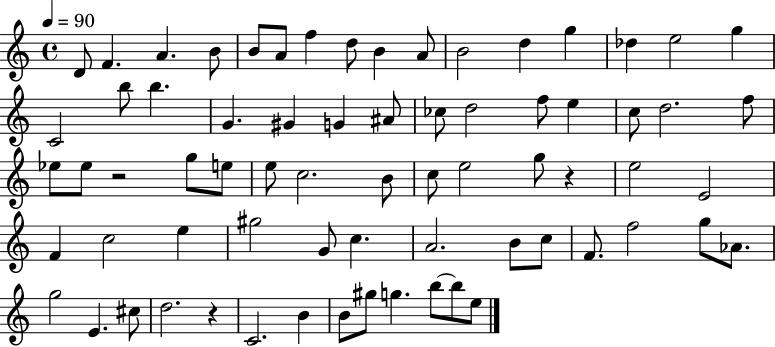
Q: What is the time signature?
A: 4/4